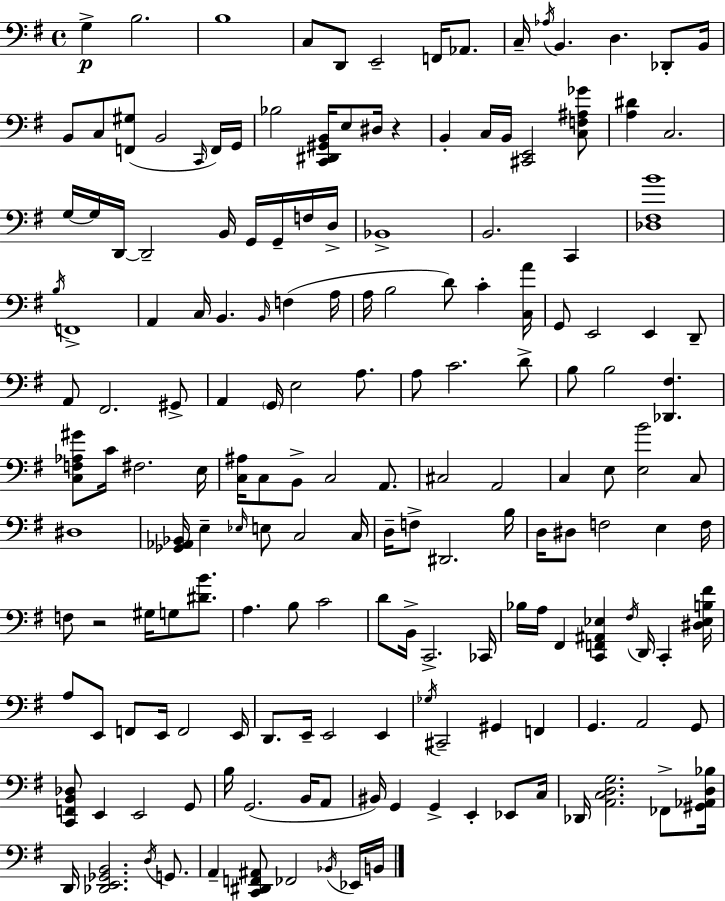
G3/q B3/h. B3/w C3/e D2/e E2/h F2/s Ab2/e. C3/s {Ab3/s} B2/q. D3/q. Db2/e B2/s B2/e C3/e [F2,G#3]/e B2/h {C2/s} F2/s G2/s Bb3/h [C2,D#2,G#2,B2]/s E3/e D#3/s R/q B2/q C3/s B2/s [C#2,E2]/h [C3,F3,A#3,Gb4]/e [A3,D#4]/q C3/h. G3/s G3/s D2/s D2/h B2/s G2/s G2/s F3/s D3/s Bb2/w B2/h. C2/q [Db3,F#3,B4]/w {B3/s} F2/w A2/q C3/s B2/q. {B2/s} F3/q A3/s A3/s B3/h D4/e C4/q [C3,A4]/s G2/e E2/h E2/q D2/e A2/e F#2/h. G#2/e A2/q G2/s E3/h A3/e. A3/e C4/h. D4/e B3/e B3/h [Db2,F#3]/q. [C3,F3,Ab3,G#4]/e C4/s F#3/h. E3/s [C3,A#3]/s C3/e B2/e C3/h A2/e. C#3/h A2/h C3/q E3/e [E3,B4]/h C3/e D#3/w [Gb2,Ab2,Bb2]/s E3/q {Eb3/s} E3/e C3/h C3/s D3/s F3/e D#2/h. B3/s D3/s D#3/e F3/h E3/q F3/s F3/e R/h G#3/s G3/e [D#4,B4]/e. A3/q. B3/e C4/h D4/e B2/s C2/h. Cb2/s Bb3/s A3/s F#2/q [C2,F2,A#2,Eb3]/q {F#3/s} D2/s C2/q [D#3,Eb3,B3,F#4]/s A3/e E2/e F2/e E2/s F2/h E2/s D2/e. E2/s E2/h E2/q {Gb3/s} C#2/h G#2/q F2/q G2/q. A2/h G2/e [C2,F2,B2,Db3]/e E2/q E2/h G2/e B3/s G2/h. B2/s A2/e B#2/s G2/q G2/q E2/q Eb2/e C3/s Db2/s [A2,C3,D3,G3]/h. Fb2/e [G#2,Ab2,D3,Bb3]/s D2/s [Db2,E2,Gb2,B2]/h. {D3/s} G2/e. A2/q [C2,D#2,F2,A#2]/e Fb2/h {Bb2/s} Eb2/s B2/s